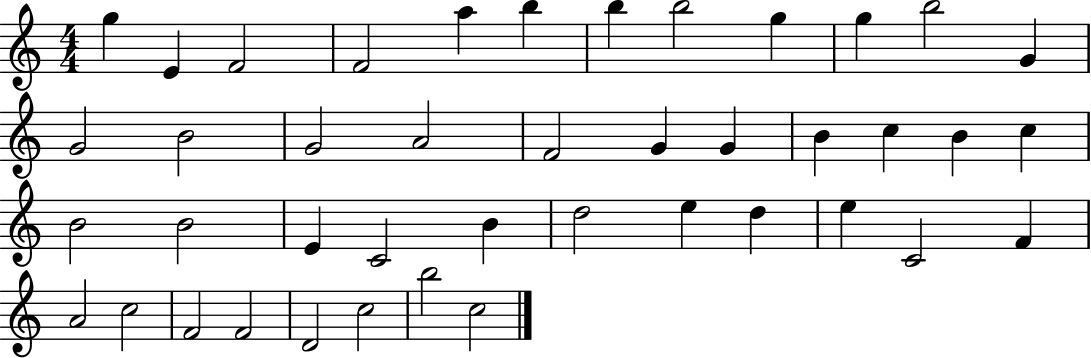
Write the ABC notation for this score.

X:1
T:
M:4/4
L:1/8
K:C
g2 E2 F4 | F4 a2 b2 | b2 b4 g2 | g2 b4 G2 |
G4 B4 | G4 A4 | F4 G2 G2 | B2 c2 B2 c2 |
B4 B4 | E2 C4 B2 | d4 e2 d2 | e2 C4 F2 |
A4 c4 | F4 F4 | D4 c4 | b4 c4 |]